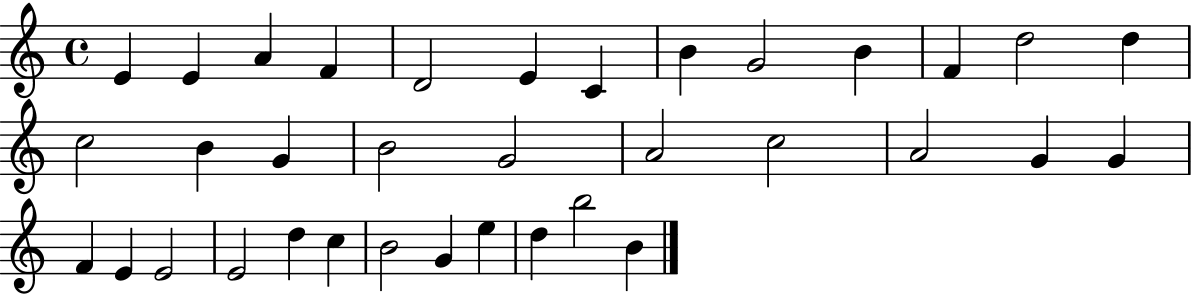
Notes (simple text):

E4/q E4/q A4/q F4/q D4/h E4/q C4/q B4/q G4/h B4/q F4/q D5/h D5/q C5/h B4/q G4/q B4/h G4/h A4/h C5/h A4/h G4/q G4/q F4/q E4/q E4/h E4/h D5/q C5/q B4/h G4/q E5/q D5/q B5/h B4/q